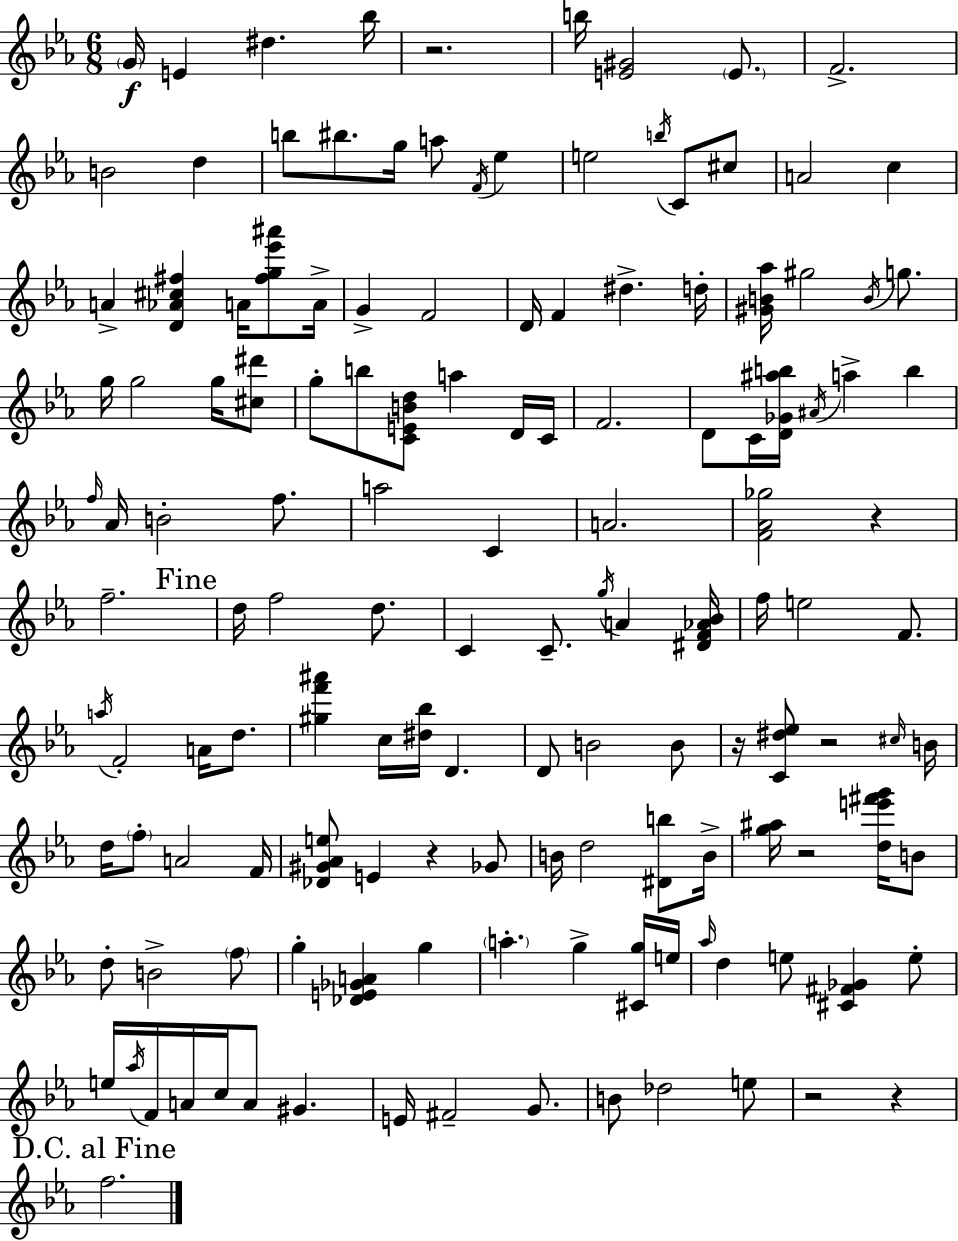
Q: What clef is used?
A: treble